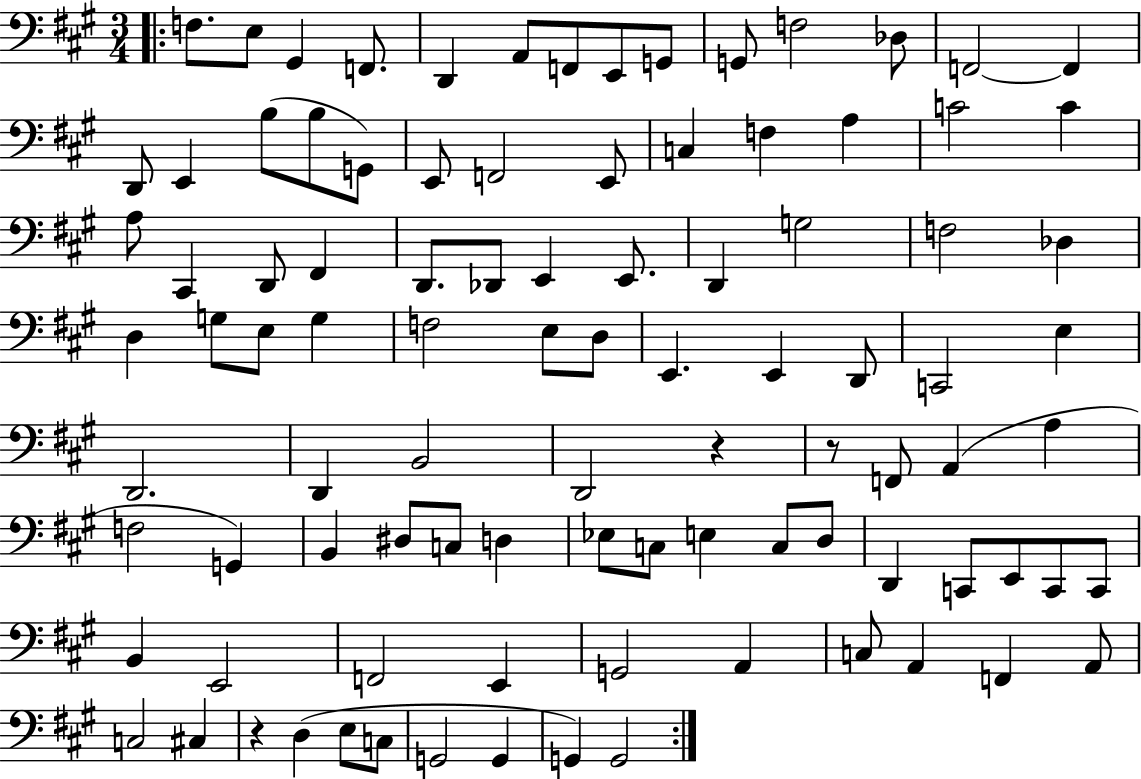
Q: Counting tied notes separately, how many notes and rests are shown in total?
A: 96